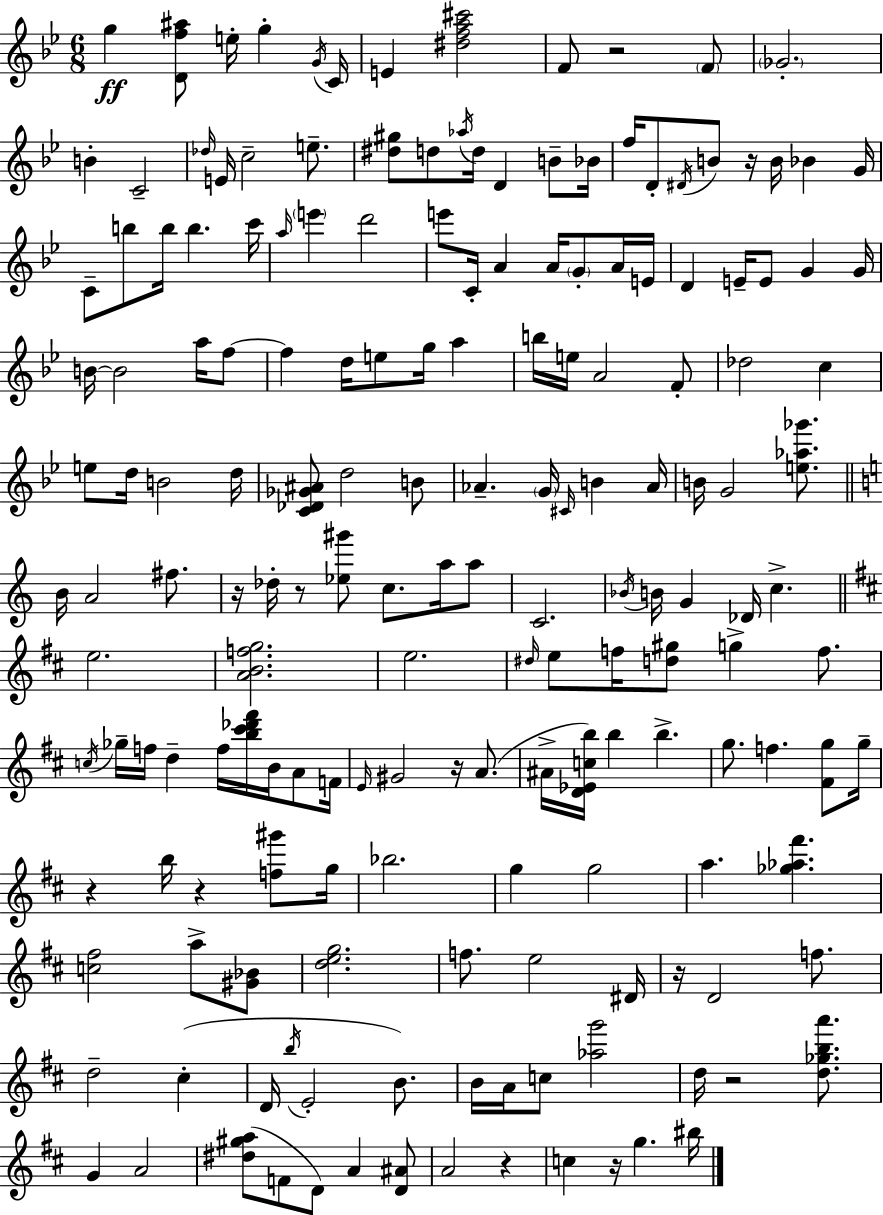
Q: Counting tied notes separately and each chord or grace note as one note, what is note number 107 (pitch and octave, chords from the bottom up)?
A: F5